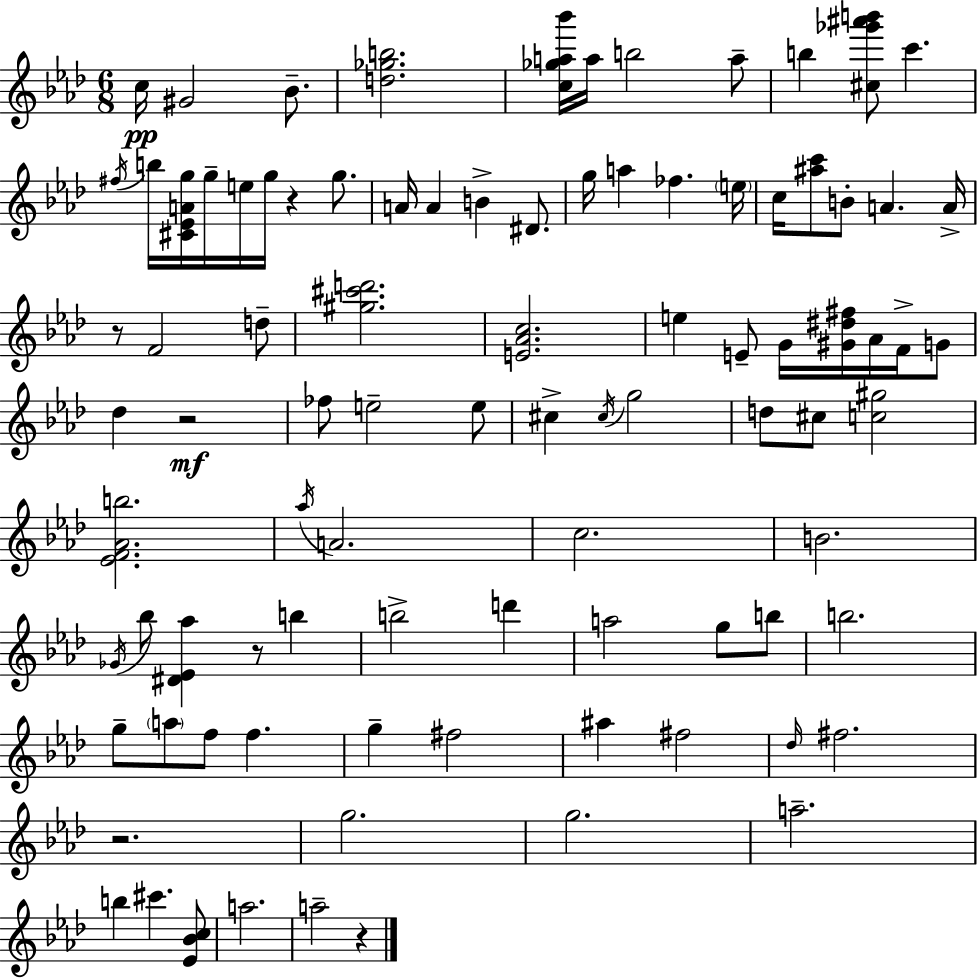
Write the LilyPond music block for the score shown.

{
  \clef treble
  \numericTimeSignature
  \time 6/8
  \key f \minor
  c''16\pp gis'2 bes'8.-- | <d'' ges'' b''>2. | <c'' ges'' a'' bes'''>16 a''16 b''2 a''8-- | b''4 <cis'' ges''' ais''' b'''>8 c'''4. | \break \acciaccatura { fis''16 } b''16 <cis' ees' a' g''>16 g''16-- e''16 g''16 r4 g''8. | a'16 a'4 b'4-> dis'8. | g''16 a''4 fes''4. \parenthesize e''16 | c''16 <ais'' c'''>8 b'8-. a'4. a'16-> | \break r8 f'2 d''8-- | <gis'' cis''' d'''>2. | <e' aes' c''>2. | e''4 e'8-- g'16 <gis' dis'' fis''>16 aes'16 f'16-> g'8 | \break des''4 r2\mf | fes''8 e''2-- e''8 | cis''4-> \acciaccatura { cis''16 } g''2 | d''8 cis''8 <c'' gis''>2 | \break <ees' f' aes' b''>2. | \acciaccatura { aes''16 } a'2. | c''2. | b'2. | \break \acciaccatura { ges'16 } bes''8 <dis' ees' aes''>4 r8 b''4 | b''2-> d'''4 | a''2 g''8 b''8 | b''2. | \break g''8-- \parenthesize a''8 f''8 f''4. | g''4-- fis''2 | ais''4 fis''2 | \grace { des''16 } fis''2. | \break r2. | g''2. | g''2. | a''2.-- | \break b''4 cis'''4. <ees' bes' c''>8 | a''2. | a''2-- r4 | \bar "|."
}